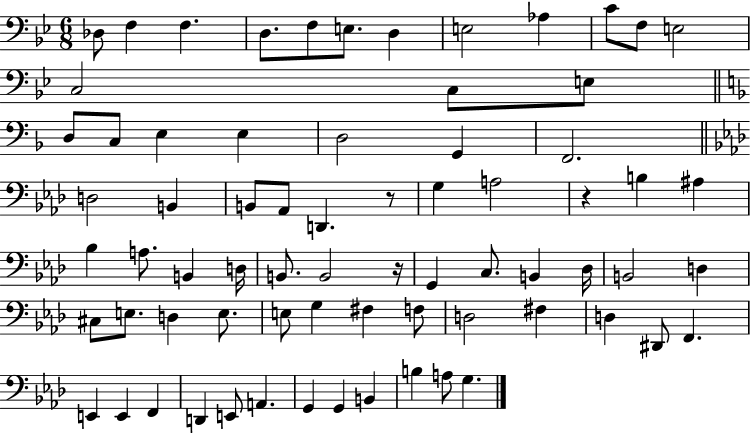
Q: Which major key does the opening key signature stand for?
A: Bb major